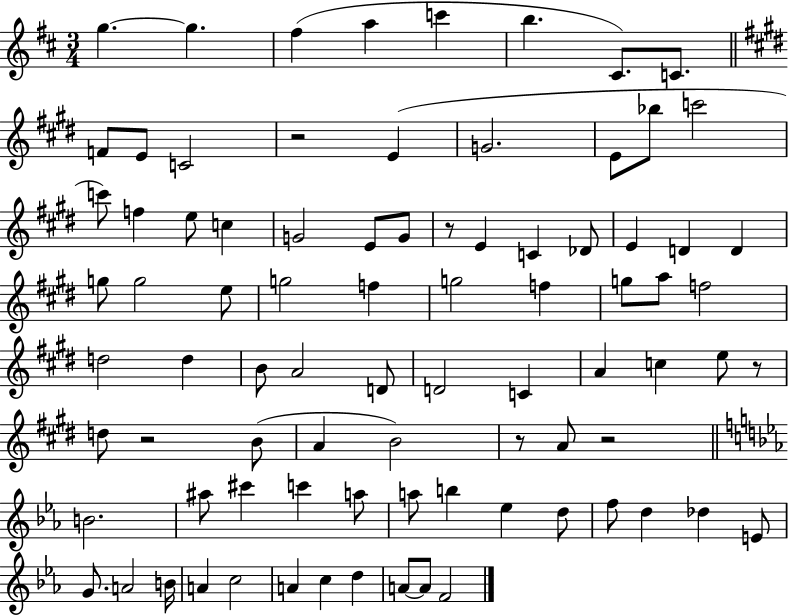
{
  \clef treble
  \numericTimeSignature
  \time 3/4
  \key d \major
  g''4.~ g''4. | fis''4( a''4 c'''4 | b''4. cis'8.) c'8. | \bar "||" \break \key e \major f'8 e'8 c'2 | r2 e'4( | g'2. | e'8 bes''8 c'''2 | \break c'''8) f''4 e''8 c''4 | g'2 e'8 g'8 | r8 e'4 c'4 des'8 | e'4 d'4 d'4 | \break g''8 g''2 e''8 | g''2 f''4 | g''2 f''4 | g''8 a''8 f''2 | \break d''2 d''4 | b'8 a'2 d'8 | d'2 c'4 | a'4 c''4 e''8 r8 | \break d''8 r2 b'8( | a'4 b'2) | r8 a'8 r2 | \bar "||" \break \key ees \major b'2. | ais''8 cis'''4 c'''4 a''8 | a''8 b''4 ees''4 d''8 | f''8 d''4 des''4 e'8 | \break g'8. a'2 b'16 | a'4 c''2 | a'4 c''4 d''4 | a'8~ a'8 f'2 | \break \bar "|."
}